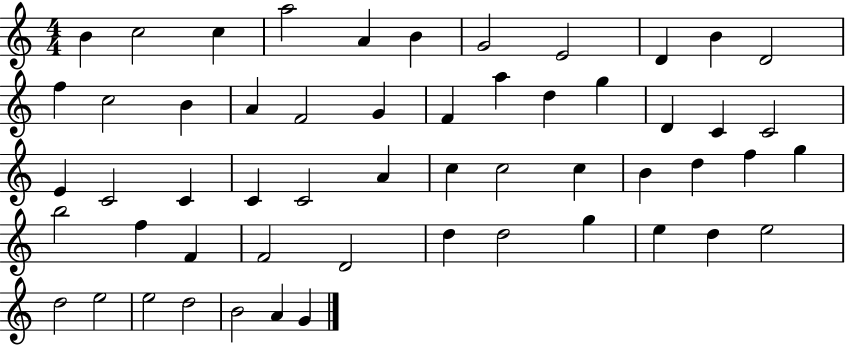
B4/q C5/h C5/q A5/h A4/q B4/q G4/h E4/h D4/q B4/q D4/h F5/q C5/h B4/q A4/q F4/h G4/q F4/q A5/q D5/q G5/q D4/q C4/q C4/h E4/q C4/h C4/q C4/q C4/h A4/q C5/q C5/h C5/q B4/q D5/q F5/q G5/q B5/h F5/q F4/q F4/h D4/h D5/q D5/h G5/q E5/q D5/q E5/h D5/h E5/h E5/h D5/h B4/h A4/q G4/q